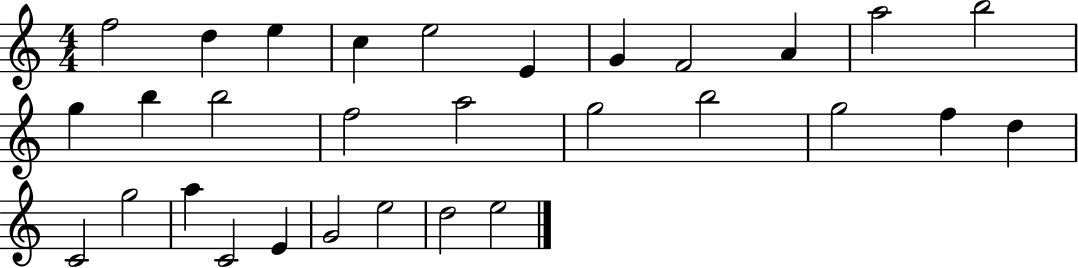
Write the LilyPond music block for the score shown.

{
  \clef treble
  \numericTimeSignature
  \time 4/4
  \key c \major
  f''2 d''4 e''4 | c''4 e''2 e'4 | g'4 f'2 a'4 | a''2 b''2 | \break g''4 b''4 b''2 | f''2 a''2 | g''2 b''2 | g''2 f''4 d''4 | \break c'2 g''2 | a''4 c'2 e'4 | g'2 e''2 | d''2 e''2 | \break \bar "|."
}